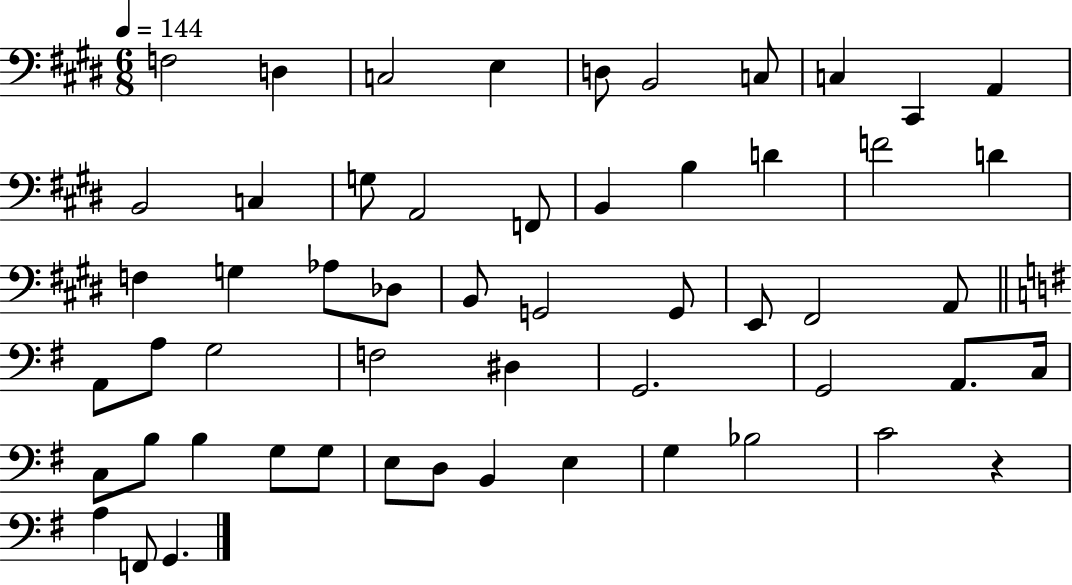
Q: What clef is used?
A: bass